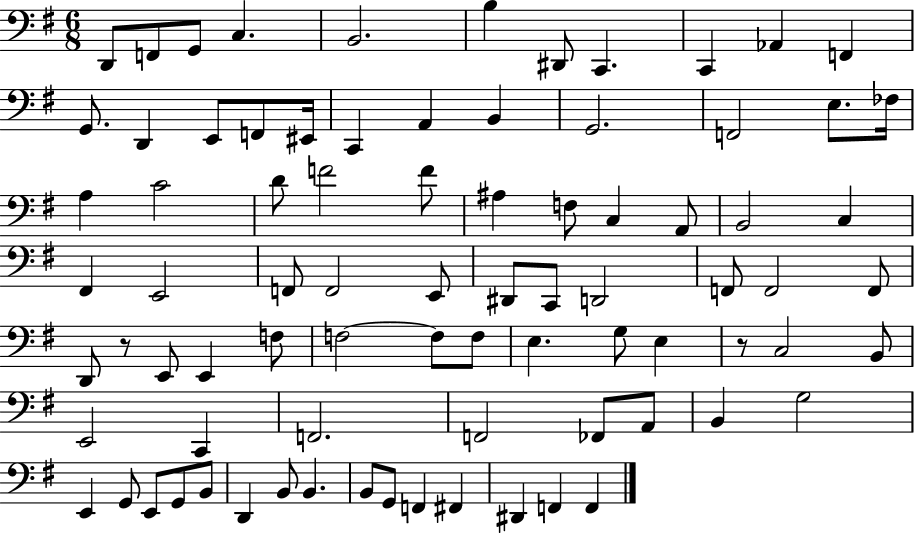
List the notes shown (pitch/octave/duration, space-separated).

D2/e F2/e G2/e C3/q. B2/h. B3/q D#2/e C2/q. C2/q Ab2/q F2/q G2/e. D2/q E2/e F2/e E#2/s C2/q A2/q B2/q G2/h. F2/h E3/e. Fb3/s A3/q C4/h D4/e F4/h F4/e A#3/q F3/e C3/q A2/e B2/h C3/q F#2/q E2/h F2/e F2/h E2/e D#2/e C2/e D2/h F2/e F2/h F2/e D2/e R/e E2/e E2/q F3/e F3/h F3/e F3/e E3/q. G3/e E3/q R/e C3/h B2/e E2/h C2/q F2/h. F2/h Fb2/e A2/e B2/q G3/h E2/q G2/e E2/e G2/e B2/e D2/q B2/e B2/q. B2/e G2/e F2/q F#2/q D#2/q F2/q F2/q